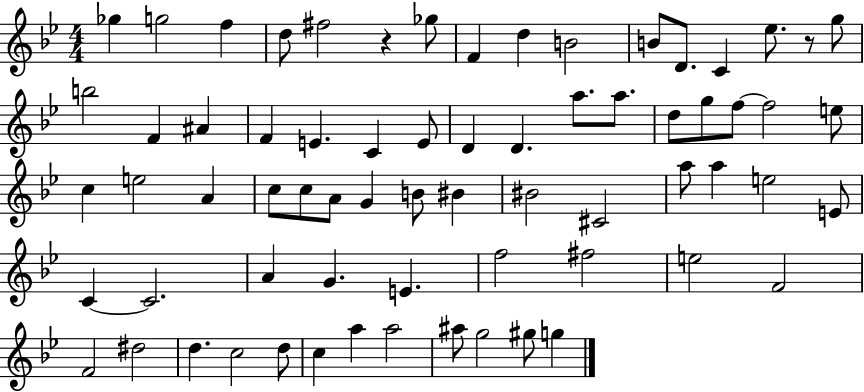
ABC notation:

X:1
T:
M:4/4
L:1/8
K:Bb
_g2 =g4 f2 | d ^f4 z2 _g | F2 d2 =B4 | =B D3/2 C2 e3/2 z g |
=b4 F2 ^A2 | F2 =E3 C2 =E | D2 D3 a3/2 a3/2 | d g f- f4 =e |
c2 =e4 A2 | c c A G2 =B ^B2 | ^B4 ^C4 | a a2 =e4 =E |
C2- C6 | A2 G3 =E3 | f4 ^f4 | =e4 F4 |
F4 ^d4 | d3 c4 d | c2 a2 a4 | ^a g4 ^g =g2 |]